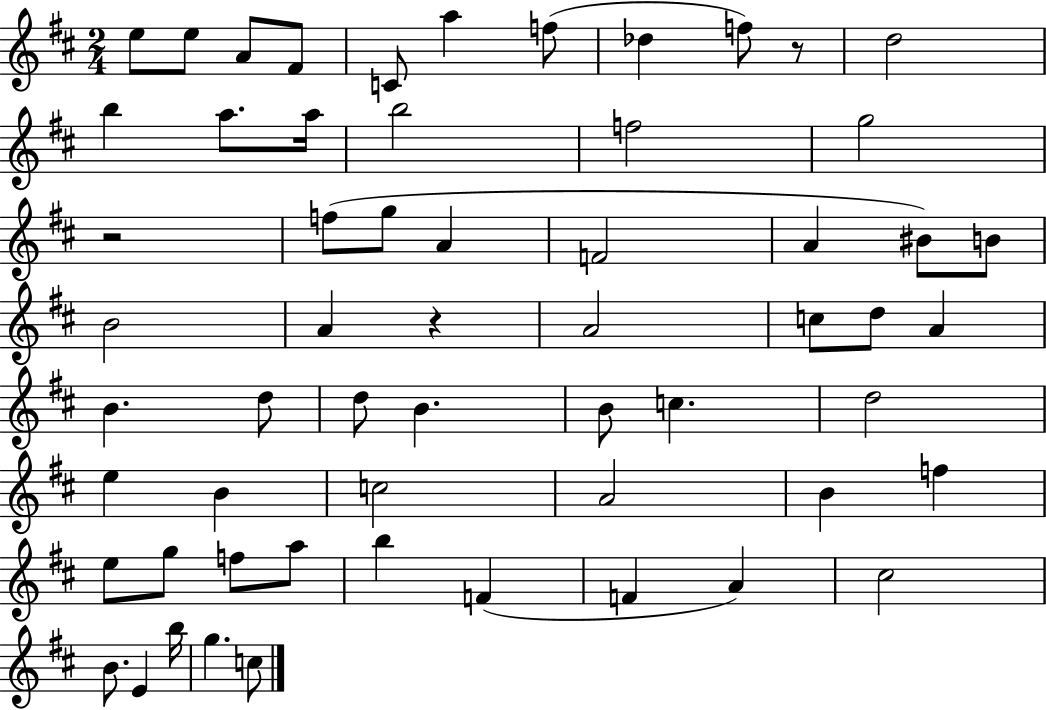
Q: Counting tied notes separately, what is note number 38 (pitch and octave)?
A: B4